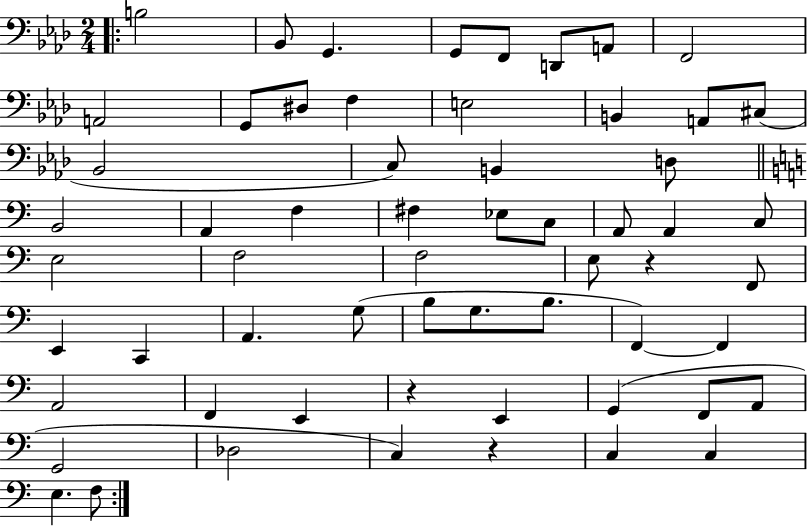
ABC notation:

X:1
T:
M:2/4
L:1/8
K:Ab clef=bass
|: =B,4 | B,, G,,3 | G,, F,, =D,, =A,, | F,,4 |
=A,,4 | G,, ^D, F,2 | =E,4 | =B,,2 =A,, (^C, |
B,,4 | C,) =B,,2 =D, ||
K:C clef=bass
B,,4 | A,,2 F,2 | ^F,2 _E, C, | A,, A,,2 C, |
E,4 | F,4 | F,4 | E, z2 F,, |
E,,2 C,,2 | A,,3 (G, | B, G,3/2 B,3/2 | F,,2-) F,,2 |
A,,4 | F,,2 E,,2 | z2 E,,2 | (G,,2 F,, A,, |
G,,4 | _D,4 | C,2) z2 | C,2 C,2 |
E,3 F, :|